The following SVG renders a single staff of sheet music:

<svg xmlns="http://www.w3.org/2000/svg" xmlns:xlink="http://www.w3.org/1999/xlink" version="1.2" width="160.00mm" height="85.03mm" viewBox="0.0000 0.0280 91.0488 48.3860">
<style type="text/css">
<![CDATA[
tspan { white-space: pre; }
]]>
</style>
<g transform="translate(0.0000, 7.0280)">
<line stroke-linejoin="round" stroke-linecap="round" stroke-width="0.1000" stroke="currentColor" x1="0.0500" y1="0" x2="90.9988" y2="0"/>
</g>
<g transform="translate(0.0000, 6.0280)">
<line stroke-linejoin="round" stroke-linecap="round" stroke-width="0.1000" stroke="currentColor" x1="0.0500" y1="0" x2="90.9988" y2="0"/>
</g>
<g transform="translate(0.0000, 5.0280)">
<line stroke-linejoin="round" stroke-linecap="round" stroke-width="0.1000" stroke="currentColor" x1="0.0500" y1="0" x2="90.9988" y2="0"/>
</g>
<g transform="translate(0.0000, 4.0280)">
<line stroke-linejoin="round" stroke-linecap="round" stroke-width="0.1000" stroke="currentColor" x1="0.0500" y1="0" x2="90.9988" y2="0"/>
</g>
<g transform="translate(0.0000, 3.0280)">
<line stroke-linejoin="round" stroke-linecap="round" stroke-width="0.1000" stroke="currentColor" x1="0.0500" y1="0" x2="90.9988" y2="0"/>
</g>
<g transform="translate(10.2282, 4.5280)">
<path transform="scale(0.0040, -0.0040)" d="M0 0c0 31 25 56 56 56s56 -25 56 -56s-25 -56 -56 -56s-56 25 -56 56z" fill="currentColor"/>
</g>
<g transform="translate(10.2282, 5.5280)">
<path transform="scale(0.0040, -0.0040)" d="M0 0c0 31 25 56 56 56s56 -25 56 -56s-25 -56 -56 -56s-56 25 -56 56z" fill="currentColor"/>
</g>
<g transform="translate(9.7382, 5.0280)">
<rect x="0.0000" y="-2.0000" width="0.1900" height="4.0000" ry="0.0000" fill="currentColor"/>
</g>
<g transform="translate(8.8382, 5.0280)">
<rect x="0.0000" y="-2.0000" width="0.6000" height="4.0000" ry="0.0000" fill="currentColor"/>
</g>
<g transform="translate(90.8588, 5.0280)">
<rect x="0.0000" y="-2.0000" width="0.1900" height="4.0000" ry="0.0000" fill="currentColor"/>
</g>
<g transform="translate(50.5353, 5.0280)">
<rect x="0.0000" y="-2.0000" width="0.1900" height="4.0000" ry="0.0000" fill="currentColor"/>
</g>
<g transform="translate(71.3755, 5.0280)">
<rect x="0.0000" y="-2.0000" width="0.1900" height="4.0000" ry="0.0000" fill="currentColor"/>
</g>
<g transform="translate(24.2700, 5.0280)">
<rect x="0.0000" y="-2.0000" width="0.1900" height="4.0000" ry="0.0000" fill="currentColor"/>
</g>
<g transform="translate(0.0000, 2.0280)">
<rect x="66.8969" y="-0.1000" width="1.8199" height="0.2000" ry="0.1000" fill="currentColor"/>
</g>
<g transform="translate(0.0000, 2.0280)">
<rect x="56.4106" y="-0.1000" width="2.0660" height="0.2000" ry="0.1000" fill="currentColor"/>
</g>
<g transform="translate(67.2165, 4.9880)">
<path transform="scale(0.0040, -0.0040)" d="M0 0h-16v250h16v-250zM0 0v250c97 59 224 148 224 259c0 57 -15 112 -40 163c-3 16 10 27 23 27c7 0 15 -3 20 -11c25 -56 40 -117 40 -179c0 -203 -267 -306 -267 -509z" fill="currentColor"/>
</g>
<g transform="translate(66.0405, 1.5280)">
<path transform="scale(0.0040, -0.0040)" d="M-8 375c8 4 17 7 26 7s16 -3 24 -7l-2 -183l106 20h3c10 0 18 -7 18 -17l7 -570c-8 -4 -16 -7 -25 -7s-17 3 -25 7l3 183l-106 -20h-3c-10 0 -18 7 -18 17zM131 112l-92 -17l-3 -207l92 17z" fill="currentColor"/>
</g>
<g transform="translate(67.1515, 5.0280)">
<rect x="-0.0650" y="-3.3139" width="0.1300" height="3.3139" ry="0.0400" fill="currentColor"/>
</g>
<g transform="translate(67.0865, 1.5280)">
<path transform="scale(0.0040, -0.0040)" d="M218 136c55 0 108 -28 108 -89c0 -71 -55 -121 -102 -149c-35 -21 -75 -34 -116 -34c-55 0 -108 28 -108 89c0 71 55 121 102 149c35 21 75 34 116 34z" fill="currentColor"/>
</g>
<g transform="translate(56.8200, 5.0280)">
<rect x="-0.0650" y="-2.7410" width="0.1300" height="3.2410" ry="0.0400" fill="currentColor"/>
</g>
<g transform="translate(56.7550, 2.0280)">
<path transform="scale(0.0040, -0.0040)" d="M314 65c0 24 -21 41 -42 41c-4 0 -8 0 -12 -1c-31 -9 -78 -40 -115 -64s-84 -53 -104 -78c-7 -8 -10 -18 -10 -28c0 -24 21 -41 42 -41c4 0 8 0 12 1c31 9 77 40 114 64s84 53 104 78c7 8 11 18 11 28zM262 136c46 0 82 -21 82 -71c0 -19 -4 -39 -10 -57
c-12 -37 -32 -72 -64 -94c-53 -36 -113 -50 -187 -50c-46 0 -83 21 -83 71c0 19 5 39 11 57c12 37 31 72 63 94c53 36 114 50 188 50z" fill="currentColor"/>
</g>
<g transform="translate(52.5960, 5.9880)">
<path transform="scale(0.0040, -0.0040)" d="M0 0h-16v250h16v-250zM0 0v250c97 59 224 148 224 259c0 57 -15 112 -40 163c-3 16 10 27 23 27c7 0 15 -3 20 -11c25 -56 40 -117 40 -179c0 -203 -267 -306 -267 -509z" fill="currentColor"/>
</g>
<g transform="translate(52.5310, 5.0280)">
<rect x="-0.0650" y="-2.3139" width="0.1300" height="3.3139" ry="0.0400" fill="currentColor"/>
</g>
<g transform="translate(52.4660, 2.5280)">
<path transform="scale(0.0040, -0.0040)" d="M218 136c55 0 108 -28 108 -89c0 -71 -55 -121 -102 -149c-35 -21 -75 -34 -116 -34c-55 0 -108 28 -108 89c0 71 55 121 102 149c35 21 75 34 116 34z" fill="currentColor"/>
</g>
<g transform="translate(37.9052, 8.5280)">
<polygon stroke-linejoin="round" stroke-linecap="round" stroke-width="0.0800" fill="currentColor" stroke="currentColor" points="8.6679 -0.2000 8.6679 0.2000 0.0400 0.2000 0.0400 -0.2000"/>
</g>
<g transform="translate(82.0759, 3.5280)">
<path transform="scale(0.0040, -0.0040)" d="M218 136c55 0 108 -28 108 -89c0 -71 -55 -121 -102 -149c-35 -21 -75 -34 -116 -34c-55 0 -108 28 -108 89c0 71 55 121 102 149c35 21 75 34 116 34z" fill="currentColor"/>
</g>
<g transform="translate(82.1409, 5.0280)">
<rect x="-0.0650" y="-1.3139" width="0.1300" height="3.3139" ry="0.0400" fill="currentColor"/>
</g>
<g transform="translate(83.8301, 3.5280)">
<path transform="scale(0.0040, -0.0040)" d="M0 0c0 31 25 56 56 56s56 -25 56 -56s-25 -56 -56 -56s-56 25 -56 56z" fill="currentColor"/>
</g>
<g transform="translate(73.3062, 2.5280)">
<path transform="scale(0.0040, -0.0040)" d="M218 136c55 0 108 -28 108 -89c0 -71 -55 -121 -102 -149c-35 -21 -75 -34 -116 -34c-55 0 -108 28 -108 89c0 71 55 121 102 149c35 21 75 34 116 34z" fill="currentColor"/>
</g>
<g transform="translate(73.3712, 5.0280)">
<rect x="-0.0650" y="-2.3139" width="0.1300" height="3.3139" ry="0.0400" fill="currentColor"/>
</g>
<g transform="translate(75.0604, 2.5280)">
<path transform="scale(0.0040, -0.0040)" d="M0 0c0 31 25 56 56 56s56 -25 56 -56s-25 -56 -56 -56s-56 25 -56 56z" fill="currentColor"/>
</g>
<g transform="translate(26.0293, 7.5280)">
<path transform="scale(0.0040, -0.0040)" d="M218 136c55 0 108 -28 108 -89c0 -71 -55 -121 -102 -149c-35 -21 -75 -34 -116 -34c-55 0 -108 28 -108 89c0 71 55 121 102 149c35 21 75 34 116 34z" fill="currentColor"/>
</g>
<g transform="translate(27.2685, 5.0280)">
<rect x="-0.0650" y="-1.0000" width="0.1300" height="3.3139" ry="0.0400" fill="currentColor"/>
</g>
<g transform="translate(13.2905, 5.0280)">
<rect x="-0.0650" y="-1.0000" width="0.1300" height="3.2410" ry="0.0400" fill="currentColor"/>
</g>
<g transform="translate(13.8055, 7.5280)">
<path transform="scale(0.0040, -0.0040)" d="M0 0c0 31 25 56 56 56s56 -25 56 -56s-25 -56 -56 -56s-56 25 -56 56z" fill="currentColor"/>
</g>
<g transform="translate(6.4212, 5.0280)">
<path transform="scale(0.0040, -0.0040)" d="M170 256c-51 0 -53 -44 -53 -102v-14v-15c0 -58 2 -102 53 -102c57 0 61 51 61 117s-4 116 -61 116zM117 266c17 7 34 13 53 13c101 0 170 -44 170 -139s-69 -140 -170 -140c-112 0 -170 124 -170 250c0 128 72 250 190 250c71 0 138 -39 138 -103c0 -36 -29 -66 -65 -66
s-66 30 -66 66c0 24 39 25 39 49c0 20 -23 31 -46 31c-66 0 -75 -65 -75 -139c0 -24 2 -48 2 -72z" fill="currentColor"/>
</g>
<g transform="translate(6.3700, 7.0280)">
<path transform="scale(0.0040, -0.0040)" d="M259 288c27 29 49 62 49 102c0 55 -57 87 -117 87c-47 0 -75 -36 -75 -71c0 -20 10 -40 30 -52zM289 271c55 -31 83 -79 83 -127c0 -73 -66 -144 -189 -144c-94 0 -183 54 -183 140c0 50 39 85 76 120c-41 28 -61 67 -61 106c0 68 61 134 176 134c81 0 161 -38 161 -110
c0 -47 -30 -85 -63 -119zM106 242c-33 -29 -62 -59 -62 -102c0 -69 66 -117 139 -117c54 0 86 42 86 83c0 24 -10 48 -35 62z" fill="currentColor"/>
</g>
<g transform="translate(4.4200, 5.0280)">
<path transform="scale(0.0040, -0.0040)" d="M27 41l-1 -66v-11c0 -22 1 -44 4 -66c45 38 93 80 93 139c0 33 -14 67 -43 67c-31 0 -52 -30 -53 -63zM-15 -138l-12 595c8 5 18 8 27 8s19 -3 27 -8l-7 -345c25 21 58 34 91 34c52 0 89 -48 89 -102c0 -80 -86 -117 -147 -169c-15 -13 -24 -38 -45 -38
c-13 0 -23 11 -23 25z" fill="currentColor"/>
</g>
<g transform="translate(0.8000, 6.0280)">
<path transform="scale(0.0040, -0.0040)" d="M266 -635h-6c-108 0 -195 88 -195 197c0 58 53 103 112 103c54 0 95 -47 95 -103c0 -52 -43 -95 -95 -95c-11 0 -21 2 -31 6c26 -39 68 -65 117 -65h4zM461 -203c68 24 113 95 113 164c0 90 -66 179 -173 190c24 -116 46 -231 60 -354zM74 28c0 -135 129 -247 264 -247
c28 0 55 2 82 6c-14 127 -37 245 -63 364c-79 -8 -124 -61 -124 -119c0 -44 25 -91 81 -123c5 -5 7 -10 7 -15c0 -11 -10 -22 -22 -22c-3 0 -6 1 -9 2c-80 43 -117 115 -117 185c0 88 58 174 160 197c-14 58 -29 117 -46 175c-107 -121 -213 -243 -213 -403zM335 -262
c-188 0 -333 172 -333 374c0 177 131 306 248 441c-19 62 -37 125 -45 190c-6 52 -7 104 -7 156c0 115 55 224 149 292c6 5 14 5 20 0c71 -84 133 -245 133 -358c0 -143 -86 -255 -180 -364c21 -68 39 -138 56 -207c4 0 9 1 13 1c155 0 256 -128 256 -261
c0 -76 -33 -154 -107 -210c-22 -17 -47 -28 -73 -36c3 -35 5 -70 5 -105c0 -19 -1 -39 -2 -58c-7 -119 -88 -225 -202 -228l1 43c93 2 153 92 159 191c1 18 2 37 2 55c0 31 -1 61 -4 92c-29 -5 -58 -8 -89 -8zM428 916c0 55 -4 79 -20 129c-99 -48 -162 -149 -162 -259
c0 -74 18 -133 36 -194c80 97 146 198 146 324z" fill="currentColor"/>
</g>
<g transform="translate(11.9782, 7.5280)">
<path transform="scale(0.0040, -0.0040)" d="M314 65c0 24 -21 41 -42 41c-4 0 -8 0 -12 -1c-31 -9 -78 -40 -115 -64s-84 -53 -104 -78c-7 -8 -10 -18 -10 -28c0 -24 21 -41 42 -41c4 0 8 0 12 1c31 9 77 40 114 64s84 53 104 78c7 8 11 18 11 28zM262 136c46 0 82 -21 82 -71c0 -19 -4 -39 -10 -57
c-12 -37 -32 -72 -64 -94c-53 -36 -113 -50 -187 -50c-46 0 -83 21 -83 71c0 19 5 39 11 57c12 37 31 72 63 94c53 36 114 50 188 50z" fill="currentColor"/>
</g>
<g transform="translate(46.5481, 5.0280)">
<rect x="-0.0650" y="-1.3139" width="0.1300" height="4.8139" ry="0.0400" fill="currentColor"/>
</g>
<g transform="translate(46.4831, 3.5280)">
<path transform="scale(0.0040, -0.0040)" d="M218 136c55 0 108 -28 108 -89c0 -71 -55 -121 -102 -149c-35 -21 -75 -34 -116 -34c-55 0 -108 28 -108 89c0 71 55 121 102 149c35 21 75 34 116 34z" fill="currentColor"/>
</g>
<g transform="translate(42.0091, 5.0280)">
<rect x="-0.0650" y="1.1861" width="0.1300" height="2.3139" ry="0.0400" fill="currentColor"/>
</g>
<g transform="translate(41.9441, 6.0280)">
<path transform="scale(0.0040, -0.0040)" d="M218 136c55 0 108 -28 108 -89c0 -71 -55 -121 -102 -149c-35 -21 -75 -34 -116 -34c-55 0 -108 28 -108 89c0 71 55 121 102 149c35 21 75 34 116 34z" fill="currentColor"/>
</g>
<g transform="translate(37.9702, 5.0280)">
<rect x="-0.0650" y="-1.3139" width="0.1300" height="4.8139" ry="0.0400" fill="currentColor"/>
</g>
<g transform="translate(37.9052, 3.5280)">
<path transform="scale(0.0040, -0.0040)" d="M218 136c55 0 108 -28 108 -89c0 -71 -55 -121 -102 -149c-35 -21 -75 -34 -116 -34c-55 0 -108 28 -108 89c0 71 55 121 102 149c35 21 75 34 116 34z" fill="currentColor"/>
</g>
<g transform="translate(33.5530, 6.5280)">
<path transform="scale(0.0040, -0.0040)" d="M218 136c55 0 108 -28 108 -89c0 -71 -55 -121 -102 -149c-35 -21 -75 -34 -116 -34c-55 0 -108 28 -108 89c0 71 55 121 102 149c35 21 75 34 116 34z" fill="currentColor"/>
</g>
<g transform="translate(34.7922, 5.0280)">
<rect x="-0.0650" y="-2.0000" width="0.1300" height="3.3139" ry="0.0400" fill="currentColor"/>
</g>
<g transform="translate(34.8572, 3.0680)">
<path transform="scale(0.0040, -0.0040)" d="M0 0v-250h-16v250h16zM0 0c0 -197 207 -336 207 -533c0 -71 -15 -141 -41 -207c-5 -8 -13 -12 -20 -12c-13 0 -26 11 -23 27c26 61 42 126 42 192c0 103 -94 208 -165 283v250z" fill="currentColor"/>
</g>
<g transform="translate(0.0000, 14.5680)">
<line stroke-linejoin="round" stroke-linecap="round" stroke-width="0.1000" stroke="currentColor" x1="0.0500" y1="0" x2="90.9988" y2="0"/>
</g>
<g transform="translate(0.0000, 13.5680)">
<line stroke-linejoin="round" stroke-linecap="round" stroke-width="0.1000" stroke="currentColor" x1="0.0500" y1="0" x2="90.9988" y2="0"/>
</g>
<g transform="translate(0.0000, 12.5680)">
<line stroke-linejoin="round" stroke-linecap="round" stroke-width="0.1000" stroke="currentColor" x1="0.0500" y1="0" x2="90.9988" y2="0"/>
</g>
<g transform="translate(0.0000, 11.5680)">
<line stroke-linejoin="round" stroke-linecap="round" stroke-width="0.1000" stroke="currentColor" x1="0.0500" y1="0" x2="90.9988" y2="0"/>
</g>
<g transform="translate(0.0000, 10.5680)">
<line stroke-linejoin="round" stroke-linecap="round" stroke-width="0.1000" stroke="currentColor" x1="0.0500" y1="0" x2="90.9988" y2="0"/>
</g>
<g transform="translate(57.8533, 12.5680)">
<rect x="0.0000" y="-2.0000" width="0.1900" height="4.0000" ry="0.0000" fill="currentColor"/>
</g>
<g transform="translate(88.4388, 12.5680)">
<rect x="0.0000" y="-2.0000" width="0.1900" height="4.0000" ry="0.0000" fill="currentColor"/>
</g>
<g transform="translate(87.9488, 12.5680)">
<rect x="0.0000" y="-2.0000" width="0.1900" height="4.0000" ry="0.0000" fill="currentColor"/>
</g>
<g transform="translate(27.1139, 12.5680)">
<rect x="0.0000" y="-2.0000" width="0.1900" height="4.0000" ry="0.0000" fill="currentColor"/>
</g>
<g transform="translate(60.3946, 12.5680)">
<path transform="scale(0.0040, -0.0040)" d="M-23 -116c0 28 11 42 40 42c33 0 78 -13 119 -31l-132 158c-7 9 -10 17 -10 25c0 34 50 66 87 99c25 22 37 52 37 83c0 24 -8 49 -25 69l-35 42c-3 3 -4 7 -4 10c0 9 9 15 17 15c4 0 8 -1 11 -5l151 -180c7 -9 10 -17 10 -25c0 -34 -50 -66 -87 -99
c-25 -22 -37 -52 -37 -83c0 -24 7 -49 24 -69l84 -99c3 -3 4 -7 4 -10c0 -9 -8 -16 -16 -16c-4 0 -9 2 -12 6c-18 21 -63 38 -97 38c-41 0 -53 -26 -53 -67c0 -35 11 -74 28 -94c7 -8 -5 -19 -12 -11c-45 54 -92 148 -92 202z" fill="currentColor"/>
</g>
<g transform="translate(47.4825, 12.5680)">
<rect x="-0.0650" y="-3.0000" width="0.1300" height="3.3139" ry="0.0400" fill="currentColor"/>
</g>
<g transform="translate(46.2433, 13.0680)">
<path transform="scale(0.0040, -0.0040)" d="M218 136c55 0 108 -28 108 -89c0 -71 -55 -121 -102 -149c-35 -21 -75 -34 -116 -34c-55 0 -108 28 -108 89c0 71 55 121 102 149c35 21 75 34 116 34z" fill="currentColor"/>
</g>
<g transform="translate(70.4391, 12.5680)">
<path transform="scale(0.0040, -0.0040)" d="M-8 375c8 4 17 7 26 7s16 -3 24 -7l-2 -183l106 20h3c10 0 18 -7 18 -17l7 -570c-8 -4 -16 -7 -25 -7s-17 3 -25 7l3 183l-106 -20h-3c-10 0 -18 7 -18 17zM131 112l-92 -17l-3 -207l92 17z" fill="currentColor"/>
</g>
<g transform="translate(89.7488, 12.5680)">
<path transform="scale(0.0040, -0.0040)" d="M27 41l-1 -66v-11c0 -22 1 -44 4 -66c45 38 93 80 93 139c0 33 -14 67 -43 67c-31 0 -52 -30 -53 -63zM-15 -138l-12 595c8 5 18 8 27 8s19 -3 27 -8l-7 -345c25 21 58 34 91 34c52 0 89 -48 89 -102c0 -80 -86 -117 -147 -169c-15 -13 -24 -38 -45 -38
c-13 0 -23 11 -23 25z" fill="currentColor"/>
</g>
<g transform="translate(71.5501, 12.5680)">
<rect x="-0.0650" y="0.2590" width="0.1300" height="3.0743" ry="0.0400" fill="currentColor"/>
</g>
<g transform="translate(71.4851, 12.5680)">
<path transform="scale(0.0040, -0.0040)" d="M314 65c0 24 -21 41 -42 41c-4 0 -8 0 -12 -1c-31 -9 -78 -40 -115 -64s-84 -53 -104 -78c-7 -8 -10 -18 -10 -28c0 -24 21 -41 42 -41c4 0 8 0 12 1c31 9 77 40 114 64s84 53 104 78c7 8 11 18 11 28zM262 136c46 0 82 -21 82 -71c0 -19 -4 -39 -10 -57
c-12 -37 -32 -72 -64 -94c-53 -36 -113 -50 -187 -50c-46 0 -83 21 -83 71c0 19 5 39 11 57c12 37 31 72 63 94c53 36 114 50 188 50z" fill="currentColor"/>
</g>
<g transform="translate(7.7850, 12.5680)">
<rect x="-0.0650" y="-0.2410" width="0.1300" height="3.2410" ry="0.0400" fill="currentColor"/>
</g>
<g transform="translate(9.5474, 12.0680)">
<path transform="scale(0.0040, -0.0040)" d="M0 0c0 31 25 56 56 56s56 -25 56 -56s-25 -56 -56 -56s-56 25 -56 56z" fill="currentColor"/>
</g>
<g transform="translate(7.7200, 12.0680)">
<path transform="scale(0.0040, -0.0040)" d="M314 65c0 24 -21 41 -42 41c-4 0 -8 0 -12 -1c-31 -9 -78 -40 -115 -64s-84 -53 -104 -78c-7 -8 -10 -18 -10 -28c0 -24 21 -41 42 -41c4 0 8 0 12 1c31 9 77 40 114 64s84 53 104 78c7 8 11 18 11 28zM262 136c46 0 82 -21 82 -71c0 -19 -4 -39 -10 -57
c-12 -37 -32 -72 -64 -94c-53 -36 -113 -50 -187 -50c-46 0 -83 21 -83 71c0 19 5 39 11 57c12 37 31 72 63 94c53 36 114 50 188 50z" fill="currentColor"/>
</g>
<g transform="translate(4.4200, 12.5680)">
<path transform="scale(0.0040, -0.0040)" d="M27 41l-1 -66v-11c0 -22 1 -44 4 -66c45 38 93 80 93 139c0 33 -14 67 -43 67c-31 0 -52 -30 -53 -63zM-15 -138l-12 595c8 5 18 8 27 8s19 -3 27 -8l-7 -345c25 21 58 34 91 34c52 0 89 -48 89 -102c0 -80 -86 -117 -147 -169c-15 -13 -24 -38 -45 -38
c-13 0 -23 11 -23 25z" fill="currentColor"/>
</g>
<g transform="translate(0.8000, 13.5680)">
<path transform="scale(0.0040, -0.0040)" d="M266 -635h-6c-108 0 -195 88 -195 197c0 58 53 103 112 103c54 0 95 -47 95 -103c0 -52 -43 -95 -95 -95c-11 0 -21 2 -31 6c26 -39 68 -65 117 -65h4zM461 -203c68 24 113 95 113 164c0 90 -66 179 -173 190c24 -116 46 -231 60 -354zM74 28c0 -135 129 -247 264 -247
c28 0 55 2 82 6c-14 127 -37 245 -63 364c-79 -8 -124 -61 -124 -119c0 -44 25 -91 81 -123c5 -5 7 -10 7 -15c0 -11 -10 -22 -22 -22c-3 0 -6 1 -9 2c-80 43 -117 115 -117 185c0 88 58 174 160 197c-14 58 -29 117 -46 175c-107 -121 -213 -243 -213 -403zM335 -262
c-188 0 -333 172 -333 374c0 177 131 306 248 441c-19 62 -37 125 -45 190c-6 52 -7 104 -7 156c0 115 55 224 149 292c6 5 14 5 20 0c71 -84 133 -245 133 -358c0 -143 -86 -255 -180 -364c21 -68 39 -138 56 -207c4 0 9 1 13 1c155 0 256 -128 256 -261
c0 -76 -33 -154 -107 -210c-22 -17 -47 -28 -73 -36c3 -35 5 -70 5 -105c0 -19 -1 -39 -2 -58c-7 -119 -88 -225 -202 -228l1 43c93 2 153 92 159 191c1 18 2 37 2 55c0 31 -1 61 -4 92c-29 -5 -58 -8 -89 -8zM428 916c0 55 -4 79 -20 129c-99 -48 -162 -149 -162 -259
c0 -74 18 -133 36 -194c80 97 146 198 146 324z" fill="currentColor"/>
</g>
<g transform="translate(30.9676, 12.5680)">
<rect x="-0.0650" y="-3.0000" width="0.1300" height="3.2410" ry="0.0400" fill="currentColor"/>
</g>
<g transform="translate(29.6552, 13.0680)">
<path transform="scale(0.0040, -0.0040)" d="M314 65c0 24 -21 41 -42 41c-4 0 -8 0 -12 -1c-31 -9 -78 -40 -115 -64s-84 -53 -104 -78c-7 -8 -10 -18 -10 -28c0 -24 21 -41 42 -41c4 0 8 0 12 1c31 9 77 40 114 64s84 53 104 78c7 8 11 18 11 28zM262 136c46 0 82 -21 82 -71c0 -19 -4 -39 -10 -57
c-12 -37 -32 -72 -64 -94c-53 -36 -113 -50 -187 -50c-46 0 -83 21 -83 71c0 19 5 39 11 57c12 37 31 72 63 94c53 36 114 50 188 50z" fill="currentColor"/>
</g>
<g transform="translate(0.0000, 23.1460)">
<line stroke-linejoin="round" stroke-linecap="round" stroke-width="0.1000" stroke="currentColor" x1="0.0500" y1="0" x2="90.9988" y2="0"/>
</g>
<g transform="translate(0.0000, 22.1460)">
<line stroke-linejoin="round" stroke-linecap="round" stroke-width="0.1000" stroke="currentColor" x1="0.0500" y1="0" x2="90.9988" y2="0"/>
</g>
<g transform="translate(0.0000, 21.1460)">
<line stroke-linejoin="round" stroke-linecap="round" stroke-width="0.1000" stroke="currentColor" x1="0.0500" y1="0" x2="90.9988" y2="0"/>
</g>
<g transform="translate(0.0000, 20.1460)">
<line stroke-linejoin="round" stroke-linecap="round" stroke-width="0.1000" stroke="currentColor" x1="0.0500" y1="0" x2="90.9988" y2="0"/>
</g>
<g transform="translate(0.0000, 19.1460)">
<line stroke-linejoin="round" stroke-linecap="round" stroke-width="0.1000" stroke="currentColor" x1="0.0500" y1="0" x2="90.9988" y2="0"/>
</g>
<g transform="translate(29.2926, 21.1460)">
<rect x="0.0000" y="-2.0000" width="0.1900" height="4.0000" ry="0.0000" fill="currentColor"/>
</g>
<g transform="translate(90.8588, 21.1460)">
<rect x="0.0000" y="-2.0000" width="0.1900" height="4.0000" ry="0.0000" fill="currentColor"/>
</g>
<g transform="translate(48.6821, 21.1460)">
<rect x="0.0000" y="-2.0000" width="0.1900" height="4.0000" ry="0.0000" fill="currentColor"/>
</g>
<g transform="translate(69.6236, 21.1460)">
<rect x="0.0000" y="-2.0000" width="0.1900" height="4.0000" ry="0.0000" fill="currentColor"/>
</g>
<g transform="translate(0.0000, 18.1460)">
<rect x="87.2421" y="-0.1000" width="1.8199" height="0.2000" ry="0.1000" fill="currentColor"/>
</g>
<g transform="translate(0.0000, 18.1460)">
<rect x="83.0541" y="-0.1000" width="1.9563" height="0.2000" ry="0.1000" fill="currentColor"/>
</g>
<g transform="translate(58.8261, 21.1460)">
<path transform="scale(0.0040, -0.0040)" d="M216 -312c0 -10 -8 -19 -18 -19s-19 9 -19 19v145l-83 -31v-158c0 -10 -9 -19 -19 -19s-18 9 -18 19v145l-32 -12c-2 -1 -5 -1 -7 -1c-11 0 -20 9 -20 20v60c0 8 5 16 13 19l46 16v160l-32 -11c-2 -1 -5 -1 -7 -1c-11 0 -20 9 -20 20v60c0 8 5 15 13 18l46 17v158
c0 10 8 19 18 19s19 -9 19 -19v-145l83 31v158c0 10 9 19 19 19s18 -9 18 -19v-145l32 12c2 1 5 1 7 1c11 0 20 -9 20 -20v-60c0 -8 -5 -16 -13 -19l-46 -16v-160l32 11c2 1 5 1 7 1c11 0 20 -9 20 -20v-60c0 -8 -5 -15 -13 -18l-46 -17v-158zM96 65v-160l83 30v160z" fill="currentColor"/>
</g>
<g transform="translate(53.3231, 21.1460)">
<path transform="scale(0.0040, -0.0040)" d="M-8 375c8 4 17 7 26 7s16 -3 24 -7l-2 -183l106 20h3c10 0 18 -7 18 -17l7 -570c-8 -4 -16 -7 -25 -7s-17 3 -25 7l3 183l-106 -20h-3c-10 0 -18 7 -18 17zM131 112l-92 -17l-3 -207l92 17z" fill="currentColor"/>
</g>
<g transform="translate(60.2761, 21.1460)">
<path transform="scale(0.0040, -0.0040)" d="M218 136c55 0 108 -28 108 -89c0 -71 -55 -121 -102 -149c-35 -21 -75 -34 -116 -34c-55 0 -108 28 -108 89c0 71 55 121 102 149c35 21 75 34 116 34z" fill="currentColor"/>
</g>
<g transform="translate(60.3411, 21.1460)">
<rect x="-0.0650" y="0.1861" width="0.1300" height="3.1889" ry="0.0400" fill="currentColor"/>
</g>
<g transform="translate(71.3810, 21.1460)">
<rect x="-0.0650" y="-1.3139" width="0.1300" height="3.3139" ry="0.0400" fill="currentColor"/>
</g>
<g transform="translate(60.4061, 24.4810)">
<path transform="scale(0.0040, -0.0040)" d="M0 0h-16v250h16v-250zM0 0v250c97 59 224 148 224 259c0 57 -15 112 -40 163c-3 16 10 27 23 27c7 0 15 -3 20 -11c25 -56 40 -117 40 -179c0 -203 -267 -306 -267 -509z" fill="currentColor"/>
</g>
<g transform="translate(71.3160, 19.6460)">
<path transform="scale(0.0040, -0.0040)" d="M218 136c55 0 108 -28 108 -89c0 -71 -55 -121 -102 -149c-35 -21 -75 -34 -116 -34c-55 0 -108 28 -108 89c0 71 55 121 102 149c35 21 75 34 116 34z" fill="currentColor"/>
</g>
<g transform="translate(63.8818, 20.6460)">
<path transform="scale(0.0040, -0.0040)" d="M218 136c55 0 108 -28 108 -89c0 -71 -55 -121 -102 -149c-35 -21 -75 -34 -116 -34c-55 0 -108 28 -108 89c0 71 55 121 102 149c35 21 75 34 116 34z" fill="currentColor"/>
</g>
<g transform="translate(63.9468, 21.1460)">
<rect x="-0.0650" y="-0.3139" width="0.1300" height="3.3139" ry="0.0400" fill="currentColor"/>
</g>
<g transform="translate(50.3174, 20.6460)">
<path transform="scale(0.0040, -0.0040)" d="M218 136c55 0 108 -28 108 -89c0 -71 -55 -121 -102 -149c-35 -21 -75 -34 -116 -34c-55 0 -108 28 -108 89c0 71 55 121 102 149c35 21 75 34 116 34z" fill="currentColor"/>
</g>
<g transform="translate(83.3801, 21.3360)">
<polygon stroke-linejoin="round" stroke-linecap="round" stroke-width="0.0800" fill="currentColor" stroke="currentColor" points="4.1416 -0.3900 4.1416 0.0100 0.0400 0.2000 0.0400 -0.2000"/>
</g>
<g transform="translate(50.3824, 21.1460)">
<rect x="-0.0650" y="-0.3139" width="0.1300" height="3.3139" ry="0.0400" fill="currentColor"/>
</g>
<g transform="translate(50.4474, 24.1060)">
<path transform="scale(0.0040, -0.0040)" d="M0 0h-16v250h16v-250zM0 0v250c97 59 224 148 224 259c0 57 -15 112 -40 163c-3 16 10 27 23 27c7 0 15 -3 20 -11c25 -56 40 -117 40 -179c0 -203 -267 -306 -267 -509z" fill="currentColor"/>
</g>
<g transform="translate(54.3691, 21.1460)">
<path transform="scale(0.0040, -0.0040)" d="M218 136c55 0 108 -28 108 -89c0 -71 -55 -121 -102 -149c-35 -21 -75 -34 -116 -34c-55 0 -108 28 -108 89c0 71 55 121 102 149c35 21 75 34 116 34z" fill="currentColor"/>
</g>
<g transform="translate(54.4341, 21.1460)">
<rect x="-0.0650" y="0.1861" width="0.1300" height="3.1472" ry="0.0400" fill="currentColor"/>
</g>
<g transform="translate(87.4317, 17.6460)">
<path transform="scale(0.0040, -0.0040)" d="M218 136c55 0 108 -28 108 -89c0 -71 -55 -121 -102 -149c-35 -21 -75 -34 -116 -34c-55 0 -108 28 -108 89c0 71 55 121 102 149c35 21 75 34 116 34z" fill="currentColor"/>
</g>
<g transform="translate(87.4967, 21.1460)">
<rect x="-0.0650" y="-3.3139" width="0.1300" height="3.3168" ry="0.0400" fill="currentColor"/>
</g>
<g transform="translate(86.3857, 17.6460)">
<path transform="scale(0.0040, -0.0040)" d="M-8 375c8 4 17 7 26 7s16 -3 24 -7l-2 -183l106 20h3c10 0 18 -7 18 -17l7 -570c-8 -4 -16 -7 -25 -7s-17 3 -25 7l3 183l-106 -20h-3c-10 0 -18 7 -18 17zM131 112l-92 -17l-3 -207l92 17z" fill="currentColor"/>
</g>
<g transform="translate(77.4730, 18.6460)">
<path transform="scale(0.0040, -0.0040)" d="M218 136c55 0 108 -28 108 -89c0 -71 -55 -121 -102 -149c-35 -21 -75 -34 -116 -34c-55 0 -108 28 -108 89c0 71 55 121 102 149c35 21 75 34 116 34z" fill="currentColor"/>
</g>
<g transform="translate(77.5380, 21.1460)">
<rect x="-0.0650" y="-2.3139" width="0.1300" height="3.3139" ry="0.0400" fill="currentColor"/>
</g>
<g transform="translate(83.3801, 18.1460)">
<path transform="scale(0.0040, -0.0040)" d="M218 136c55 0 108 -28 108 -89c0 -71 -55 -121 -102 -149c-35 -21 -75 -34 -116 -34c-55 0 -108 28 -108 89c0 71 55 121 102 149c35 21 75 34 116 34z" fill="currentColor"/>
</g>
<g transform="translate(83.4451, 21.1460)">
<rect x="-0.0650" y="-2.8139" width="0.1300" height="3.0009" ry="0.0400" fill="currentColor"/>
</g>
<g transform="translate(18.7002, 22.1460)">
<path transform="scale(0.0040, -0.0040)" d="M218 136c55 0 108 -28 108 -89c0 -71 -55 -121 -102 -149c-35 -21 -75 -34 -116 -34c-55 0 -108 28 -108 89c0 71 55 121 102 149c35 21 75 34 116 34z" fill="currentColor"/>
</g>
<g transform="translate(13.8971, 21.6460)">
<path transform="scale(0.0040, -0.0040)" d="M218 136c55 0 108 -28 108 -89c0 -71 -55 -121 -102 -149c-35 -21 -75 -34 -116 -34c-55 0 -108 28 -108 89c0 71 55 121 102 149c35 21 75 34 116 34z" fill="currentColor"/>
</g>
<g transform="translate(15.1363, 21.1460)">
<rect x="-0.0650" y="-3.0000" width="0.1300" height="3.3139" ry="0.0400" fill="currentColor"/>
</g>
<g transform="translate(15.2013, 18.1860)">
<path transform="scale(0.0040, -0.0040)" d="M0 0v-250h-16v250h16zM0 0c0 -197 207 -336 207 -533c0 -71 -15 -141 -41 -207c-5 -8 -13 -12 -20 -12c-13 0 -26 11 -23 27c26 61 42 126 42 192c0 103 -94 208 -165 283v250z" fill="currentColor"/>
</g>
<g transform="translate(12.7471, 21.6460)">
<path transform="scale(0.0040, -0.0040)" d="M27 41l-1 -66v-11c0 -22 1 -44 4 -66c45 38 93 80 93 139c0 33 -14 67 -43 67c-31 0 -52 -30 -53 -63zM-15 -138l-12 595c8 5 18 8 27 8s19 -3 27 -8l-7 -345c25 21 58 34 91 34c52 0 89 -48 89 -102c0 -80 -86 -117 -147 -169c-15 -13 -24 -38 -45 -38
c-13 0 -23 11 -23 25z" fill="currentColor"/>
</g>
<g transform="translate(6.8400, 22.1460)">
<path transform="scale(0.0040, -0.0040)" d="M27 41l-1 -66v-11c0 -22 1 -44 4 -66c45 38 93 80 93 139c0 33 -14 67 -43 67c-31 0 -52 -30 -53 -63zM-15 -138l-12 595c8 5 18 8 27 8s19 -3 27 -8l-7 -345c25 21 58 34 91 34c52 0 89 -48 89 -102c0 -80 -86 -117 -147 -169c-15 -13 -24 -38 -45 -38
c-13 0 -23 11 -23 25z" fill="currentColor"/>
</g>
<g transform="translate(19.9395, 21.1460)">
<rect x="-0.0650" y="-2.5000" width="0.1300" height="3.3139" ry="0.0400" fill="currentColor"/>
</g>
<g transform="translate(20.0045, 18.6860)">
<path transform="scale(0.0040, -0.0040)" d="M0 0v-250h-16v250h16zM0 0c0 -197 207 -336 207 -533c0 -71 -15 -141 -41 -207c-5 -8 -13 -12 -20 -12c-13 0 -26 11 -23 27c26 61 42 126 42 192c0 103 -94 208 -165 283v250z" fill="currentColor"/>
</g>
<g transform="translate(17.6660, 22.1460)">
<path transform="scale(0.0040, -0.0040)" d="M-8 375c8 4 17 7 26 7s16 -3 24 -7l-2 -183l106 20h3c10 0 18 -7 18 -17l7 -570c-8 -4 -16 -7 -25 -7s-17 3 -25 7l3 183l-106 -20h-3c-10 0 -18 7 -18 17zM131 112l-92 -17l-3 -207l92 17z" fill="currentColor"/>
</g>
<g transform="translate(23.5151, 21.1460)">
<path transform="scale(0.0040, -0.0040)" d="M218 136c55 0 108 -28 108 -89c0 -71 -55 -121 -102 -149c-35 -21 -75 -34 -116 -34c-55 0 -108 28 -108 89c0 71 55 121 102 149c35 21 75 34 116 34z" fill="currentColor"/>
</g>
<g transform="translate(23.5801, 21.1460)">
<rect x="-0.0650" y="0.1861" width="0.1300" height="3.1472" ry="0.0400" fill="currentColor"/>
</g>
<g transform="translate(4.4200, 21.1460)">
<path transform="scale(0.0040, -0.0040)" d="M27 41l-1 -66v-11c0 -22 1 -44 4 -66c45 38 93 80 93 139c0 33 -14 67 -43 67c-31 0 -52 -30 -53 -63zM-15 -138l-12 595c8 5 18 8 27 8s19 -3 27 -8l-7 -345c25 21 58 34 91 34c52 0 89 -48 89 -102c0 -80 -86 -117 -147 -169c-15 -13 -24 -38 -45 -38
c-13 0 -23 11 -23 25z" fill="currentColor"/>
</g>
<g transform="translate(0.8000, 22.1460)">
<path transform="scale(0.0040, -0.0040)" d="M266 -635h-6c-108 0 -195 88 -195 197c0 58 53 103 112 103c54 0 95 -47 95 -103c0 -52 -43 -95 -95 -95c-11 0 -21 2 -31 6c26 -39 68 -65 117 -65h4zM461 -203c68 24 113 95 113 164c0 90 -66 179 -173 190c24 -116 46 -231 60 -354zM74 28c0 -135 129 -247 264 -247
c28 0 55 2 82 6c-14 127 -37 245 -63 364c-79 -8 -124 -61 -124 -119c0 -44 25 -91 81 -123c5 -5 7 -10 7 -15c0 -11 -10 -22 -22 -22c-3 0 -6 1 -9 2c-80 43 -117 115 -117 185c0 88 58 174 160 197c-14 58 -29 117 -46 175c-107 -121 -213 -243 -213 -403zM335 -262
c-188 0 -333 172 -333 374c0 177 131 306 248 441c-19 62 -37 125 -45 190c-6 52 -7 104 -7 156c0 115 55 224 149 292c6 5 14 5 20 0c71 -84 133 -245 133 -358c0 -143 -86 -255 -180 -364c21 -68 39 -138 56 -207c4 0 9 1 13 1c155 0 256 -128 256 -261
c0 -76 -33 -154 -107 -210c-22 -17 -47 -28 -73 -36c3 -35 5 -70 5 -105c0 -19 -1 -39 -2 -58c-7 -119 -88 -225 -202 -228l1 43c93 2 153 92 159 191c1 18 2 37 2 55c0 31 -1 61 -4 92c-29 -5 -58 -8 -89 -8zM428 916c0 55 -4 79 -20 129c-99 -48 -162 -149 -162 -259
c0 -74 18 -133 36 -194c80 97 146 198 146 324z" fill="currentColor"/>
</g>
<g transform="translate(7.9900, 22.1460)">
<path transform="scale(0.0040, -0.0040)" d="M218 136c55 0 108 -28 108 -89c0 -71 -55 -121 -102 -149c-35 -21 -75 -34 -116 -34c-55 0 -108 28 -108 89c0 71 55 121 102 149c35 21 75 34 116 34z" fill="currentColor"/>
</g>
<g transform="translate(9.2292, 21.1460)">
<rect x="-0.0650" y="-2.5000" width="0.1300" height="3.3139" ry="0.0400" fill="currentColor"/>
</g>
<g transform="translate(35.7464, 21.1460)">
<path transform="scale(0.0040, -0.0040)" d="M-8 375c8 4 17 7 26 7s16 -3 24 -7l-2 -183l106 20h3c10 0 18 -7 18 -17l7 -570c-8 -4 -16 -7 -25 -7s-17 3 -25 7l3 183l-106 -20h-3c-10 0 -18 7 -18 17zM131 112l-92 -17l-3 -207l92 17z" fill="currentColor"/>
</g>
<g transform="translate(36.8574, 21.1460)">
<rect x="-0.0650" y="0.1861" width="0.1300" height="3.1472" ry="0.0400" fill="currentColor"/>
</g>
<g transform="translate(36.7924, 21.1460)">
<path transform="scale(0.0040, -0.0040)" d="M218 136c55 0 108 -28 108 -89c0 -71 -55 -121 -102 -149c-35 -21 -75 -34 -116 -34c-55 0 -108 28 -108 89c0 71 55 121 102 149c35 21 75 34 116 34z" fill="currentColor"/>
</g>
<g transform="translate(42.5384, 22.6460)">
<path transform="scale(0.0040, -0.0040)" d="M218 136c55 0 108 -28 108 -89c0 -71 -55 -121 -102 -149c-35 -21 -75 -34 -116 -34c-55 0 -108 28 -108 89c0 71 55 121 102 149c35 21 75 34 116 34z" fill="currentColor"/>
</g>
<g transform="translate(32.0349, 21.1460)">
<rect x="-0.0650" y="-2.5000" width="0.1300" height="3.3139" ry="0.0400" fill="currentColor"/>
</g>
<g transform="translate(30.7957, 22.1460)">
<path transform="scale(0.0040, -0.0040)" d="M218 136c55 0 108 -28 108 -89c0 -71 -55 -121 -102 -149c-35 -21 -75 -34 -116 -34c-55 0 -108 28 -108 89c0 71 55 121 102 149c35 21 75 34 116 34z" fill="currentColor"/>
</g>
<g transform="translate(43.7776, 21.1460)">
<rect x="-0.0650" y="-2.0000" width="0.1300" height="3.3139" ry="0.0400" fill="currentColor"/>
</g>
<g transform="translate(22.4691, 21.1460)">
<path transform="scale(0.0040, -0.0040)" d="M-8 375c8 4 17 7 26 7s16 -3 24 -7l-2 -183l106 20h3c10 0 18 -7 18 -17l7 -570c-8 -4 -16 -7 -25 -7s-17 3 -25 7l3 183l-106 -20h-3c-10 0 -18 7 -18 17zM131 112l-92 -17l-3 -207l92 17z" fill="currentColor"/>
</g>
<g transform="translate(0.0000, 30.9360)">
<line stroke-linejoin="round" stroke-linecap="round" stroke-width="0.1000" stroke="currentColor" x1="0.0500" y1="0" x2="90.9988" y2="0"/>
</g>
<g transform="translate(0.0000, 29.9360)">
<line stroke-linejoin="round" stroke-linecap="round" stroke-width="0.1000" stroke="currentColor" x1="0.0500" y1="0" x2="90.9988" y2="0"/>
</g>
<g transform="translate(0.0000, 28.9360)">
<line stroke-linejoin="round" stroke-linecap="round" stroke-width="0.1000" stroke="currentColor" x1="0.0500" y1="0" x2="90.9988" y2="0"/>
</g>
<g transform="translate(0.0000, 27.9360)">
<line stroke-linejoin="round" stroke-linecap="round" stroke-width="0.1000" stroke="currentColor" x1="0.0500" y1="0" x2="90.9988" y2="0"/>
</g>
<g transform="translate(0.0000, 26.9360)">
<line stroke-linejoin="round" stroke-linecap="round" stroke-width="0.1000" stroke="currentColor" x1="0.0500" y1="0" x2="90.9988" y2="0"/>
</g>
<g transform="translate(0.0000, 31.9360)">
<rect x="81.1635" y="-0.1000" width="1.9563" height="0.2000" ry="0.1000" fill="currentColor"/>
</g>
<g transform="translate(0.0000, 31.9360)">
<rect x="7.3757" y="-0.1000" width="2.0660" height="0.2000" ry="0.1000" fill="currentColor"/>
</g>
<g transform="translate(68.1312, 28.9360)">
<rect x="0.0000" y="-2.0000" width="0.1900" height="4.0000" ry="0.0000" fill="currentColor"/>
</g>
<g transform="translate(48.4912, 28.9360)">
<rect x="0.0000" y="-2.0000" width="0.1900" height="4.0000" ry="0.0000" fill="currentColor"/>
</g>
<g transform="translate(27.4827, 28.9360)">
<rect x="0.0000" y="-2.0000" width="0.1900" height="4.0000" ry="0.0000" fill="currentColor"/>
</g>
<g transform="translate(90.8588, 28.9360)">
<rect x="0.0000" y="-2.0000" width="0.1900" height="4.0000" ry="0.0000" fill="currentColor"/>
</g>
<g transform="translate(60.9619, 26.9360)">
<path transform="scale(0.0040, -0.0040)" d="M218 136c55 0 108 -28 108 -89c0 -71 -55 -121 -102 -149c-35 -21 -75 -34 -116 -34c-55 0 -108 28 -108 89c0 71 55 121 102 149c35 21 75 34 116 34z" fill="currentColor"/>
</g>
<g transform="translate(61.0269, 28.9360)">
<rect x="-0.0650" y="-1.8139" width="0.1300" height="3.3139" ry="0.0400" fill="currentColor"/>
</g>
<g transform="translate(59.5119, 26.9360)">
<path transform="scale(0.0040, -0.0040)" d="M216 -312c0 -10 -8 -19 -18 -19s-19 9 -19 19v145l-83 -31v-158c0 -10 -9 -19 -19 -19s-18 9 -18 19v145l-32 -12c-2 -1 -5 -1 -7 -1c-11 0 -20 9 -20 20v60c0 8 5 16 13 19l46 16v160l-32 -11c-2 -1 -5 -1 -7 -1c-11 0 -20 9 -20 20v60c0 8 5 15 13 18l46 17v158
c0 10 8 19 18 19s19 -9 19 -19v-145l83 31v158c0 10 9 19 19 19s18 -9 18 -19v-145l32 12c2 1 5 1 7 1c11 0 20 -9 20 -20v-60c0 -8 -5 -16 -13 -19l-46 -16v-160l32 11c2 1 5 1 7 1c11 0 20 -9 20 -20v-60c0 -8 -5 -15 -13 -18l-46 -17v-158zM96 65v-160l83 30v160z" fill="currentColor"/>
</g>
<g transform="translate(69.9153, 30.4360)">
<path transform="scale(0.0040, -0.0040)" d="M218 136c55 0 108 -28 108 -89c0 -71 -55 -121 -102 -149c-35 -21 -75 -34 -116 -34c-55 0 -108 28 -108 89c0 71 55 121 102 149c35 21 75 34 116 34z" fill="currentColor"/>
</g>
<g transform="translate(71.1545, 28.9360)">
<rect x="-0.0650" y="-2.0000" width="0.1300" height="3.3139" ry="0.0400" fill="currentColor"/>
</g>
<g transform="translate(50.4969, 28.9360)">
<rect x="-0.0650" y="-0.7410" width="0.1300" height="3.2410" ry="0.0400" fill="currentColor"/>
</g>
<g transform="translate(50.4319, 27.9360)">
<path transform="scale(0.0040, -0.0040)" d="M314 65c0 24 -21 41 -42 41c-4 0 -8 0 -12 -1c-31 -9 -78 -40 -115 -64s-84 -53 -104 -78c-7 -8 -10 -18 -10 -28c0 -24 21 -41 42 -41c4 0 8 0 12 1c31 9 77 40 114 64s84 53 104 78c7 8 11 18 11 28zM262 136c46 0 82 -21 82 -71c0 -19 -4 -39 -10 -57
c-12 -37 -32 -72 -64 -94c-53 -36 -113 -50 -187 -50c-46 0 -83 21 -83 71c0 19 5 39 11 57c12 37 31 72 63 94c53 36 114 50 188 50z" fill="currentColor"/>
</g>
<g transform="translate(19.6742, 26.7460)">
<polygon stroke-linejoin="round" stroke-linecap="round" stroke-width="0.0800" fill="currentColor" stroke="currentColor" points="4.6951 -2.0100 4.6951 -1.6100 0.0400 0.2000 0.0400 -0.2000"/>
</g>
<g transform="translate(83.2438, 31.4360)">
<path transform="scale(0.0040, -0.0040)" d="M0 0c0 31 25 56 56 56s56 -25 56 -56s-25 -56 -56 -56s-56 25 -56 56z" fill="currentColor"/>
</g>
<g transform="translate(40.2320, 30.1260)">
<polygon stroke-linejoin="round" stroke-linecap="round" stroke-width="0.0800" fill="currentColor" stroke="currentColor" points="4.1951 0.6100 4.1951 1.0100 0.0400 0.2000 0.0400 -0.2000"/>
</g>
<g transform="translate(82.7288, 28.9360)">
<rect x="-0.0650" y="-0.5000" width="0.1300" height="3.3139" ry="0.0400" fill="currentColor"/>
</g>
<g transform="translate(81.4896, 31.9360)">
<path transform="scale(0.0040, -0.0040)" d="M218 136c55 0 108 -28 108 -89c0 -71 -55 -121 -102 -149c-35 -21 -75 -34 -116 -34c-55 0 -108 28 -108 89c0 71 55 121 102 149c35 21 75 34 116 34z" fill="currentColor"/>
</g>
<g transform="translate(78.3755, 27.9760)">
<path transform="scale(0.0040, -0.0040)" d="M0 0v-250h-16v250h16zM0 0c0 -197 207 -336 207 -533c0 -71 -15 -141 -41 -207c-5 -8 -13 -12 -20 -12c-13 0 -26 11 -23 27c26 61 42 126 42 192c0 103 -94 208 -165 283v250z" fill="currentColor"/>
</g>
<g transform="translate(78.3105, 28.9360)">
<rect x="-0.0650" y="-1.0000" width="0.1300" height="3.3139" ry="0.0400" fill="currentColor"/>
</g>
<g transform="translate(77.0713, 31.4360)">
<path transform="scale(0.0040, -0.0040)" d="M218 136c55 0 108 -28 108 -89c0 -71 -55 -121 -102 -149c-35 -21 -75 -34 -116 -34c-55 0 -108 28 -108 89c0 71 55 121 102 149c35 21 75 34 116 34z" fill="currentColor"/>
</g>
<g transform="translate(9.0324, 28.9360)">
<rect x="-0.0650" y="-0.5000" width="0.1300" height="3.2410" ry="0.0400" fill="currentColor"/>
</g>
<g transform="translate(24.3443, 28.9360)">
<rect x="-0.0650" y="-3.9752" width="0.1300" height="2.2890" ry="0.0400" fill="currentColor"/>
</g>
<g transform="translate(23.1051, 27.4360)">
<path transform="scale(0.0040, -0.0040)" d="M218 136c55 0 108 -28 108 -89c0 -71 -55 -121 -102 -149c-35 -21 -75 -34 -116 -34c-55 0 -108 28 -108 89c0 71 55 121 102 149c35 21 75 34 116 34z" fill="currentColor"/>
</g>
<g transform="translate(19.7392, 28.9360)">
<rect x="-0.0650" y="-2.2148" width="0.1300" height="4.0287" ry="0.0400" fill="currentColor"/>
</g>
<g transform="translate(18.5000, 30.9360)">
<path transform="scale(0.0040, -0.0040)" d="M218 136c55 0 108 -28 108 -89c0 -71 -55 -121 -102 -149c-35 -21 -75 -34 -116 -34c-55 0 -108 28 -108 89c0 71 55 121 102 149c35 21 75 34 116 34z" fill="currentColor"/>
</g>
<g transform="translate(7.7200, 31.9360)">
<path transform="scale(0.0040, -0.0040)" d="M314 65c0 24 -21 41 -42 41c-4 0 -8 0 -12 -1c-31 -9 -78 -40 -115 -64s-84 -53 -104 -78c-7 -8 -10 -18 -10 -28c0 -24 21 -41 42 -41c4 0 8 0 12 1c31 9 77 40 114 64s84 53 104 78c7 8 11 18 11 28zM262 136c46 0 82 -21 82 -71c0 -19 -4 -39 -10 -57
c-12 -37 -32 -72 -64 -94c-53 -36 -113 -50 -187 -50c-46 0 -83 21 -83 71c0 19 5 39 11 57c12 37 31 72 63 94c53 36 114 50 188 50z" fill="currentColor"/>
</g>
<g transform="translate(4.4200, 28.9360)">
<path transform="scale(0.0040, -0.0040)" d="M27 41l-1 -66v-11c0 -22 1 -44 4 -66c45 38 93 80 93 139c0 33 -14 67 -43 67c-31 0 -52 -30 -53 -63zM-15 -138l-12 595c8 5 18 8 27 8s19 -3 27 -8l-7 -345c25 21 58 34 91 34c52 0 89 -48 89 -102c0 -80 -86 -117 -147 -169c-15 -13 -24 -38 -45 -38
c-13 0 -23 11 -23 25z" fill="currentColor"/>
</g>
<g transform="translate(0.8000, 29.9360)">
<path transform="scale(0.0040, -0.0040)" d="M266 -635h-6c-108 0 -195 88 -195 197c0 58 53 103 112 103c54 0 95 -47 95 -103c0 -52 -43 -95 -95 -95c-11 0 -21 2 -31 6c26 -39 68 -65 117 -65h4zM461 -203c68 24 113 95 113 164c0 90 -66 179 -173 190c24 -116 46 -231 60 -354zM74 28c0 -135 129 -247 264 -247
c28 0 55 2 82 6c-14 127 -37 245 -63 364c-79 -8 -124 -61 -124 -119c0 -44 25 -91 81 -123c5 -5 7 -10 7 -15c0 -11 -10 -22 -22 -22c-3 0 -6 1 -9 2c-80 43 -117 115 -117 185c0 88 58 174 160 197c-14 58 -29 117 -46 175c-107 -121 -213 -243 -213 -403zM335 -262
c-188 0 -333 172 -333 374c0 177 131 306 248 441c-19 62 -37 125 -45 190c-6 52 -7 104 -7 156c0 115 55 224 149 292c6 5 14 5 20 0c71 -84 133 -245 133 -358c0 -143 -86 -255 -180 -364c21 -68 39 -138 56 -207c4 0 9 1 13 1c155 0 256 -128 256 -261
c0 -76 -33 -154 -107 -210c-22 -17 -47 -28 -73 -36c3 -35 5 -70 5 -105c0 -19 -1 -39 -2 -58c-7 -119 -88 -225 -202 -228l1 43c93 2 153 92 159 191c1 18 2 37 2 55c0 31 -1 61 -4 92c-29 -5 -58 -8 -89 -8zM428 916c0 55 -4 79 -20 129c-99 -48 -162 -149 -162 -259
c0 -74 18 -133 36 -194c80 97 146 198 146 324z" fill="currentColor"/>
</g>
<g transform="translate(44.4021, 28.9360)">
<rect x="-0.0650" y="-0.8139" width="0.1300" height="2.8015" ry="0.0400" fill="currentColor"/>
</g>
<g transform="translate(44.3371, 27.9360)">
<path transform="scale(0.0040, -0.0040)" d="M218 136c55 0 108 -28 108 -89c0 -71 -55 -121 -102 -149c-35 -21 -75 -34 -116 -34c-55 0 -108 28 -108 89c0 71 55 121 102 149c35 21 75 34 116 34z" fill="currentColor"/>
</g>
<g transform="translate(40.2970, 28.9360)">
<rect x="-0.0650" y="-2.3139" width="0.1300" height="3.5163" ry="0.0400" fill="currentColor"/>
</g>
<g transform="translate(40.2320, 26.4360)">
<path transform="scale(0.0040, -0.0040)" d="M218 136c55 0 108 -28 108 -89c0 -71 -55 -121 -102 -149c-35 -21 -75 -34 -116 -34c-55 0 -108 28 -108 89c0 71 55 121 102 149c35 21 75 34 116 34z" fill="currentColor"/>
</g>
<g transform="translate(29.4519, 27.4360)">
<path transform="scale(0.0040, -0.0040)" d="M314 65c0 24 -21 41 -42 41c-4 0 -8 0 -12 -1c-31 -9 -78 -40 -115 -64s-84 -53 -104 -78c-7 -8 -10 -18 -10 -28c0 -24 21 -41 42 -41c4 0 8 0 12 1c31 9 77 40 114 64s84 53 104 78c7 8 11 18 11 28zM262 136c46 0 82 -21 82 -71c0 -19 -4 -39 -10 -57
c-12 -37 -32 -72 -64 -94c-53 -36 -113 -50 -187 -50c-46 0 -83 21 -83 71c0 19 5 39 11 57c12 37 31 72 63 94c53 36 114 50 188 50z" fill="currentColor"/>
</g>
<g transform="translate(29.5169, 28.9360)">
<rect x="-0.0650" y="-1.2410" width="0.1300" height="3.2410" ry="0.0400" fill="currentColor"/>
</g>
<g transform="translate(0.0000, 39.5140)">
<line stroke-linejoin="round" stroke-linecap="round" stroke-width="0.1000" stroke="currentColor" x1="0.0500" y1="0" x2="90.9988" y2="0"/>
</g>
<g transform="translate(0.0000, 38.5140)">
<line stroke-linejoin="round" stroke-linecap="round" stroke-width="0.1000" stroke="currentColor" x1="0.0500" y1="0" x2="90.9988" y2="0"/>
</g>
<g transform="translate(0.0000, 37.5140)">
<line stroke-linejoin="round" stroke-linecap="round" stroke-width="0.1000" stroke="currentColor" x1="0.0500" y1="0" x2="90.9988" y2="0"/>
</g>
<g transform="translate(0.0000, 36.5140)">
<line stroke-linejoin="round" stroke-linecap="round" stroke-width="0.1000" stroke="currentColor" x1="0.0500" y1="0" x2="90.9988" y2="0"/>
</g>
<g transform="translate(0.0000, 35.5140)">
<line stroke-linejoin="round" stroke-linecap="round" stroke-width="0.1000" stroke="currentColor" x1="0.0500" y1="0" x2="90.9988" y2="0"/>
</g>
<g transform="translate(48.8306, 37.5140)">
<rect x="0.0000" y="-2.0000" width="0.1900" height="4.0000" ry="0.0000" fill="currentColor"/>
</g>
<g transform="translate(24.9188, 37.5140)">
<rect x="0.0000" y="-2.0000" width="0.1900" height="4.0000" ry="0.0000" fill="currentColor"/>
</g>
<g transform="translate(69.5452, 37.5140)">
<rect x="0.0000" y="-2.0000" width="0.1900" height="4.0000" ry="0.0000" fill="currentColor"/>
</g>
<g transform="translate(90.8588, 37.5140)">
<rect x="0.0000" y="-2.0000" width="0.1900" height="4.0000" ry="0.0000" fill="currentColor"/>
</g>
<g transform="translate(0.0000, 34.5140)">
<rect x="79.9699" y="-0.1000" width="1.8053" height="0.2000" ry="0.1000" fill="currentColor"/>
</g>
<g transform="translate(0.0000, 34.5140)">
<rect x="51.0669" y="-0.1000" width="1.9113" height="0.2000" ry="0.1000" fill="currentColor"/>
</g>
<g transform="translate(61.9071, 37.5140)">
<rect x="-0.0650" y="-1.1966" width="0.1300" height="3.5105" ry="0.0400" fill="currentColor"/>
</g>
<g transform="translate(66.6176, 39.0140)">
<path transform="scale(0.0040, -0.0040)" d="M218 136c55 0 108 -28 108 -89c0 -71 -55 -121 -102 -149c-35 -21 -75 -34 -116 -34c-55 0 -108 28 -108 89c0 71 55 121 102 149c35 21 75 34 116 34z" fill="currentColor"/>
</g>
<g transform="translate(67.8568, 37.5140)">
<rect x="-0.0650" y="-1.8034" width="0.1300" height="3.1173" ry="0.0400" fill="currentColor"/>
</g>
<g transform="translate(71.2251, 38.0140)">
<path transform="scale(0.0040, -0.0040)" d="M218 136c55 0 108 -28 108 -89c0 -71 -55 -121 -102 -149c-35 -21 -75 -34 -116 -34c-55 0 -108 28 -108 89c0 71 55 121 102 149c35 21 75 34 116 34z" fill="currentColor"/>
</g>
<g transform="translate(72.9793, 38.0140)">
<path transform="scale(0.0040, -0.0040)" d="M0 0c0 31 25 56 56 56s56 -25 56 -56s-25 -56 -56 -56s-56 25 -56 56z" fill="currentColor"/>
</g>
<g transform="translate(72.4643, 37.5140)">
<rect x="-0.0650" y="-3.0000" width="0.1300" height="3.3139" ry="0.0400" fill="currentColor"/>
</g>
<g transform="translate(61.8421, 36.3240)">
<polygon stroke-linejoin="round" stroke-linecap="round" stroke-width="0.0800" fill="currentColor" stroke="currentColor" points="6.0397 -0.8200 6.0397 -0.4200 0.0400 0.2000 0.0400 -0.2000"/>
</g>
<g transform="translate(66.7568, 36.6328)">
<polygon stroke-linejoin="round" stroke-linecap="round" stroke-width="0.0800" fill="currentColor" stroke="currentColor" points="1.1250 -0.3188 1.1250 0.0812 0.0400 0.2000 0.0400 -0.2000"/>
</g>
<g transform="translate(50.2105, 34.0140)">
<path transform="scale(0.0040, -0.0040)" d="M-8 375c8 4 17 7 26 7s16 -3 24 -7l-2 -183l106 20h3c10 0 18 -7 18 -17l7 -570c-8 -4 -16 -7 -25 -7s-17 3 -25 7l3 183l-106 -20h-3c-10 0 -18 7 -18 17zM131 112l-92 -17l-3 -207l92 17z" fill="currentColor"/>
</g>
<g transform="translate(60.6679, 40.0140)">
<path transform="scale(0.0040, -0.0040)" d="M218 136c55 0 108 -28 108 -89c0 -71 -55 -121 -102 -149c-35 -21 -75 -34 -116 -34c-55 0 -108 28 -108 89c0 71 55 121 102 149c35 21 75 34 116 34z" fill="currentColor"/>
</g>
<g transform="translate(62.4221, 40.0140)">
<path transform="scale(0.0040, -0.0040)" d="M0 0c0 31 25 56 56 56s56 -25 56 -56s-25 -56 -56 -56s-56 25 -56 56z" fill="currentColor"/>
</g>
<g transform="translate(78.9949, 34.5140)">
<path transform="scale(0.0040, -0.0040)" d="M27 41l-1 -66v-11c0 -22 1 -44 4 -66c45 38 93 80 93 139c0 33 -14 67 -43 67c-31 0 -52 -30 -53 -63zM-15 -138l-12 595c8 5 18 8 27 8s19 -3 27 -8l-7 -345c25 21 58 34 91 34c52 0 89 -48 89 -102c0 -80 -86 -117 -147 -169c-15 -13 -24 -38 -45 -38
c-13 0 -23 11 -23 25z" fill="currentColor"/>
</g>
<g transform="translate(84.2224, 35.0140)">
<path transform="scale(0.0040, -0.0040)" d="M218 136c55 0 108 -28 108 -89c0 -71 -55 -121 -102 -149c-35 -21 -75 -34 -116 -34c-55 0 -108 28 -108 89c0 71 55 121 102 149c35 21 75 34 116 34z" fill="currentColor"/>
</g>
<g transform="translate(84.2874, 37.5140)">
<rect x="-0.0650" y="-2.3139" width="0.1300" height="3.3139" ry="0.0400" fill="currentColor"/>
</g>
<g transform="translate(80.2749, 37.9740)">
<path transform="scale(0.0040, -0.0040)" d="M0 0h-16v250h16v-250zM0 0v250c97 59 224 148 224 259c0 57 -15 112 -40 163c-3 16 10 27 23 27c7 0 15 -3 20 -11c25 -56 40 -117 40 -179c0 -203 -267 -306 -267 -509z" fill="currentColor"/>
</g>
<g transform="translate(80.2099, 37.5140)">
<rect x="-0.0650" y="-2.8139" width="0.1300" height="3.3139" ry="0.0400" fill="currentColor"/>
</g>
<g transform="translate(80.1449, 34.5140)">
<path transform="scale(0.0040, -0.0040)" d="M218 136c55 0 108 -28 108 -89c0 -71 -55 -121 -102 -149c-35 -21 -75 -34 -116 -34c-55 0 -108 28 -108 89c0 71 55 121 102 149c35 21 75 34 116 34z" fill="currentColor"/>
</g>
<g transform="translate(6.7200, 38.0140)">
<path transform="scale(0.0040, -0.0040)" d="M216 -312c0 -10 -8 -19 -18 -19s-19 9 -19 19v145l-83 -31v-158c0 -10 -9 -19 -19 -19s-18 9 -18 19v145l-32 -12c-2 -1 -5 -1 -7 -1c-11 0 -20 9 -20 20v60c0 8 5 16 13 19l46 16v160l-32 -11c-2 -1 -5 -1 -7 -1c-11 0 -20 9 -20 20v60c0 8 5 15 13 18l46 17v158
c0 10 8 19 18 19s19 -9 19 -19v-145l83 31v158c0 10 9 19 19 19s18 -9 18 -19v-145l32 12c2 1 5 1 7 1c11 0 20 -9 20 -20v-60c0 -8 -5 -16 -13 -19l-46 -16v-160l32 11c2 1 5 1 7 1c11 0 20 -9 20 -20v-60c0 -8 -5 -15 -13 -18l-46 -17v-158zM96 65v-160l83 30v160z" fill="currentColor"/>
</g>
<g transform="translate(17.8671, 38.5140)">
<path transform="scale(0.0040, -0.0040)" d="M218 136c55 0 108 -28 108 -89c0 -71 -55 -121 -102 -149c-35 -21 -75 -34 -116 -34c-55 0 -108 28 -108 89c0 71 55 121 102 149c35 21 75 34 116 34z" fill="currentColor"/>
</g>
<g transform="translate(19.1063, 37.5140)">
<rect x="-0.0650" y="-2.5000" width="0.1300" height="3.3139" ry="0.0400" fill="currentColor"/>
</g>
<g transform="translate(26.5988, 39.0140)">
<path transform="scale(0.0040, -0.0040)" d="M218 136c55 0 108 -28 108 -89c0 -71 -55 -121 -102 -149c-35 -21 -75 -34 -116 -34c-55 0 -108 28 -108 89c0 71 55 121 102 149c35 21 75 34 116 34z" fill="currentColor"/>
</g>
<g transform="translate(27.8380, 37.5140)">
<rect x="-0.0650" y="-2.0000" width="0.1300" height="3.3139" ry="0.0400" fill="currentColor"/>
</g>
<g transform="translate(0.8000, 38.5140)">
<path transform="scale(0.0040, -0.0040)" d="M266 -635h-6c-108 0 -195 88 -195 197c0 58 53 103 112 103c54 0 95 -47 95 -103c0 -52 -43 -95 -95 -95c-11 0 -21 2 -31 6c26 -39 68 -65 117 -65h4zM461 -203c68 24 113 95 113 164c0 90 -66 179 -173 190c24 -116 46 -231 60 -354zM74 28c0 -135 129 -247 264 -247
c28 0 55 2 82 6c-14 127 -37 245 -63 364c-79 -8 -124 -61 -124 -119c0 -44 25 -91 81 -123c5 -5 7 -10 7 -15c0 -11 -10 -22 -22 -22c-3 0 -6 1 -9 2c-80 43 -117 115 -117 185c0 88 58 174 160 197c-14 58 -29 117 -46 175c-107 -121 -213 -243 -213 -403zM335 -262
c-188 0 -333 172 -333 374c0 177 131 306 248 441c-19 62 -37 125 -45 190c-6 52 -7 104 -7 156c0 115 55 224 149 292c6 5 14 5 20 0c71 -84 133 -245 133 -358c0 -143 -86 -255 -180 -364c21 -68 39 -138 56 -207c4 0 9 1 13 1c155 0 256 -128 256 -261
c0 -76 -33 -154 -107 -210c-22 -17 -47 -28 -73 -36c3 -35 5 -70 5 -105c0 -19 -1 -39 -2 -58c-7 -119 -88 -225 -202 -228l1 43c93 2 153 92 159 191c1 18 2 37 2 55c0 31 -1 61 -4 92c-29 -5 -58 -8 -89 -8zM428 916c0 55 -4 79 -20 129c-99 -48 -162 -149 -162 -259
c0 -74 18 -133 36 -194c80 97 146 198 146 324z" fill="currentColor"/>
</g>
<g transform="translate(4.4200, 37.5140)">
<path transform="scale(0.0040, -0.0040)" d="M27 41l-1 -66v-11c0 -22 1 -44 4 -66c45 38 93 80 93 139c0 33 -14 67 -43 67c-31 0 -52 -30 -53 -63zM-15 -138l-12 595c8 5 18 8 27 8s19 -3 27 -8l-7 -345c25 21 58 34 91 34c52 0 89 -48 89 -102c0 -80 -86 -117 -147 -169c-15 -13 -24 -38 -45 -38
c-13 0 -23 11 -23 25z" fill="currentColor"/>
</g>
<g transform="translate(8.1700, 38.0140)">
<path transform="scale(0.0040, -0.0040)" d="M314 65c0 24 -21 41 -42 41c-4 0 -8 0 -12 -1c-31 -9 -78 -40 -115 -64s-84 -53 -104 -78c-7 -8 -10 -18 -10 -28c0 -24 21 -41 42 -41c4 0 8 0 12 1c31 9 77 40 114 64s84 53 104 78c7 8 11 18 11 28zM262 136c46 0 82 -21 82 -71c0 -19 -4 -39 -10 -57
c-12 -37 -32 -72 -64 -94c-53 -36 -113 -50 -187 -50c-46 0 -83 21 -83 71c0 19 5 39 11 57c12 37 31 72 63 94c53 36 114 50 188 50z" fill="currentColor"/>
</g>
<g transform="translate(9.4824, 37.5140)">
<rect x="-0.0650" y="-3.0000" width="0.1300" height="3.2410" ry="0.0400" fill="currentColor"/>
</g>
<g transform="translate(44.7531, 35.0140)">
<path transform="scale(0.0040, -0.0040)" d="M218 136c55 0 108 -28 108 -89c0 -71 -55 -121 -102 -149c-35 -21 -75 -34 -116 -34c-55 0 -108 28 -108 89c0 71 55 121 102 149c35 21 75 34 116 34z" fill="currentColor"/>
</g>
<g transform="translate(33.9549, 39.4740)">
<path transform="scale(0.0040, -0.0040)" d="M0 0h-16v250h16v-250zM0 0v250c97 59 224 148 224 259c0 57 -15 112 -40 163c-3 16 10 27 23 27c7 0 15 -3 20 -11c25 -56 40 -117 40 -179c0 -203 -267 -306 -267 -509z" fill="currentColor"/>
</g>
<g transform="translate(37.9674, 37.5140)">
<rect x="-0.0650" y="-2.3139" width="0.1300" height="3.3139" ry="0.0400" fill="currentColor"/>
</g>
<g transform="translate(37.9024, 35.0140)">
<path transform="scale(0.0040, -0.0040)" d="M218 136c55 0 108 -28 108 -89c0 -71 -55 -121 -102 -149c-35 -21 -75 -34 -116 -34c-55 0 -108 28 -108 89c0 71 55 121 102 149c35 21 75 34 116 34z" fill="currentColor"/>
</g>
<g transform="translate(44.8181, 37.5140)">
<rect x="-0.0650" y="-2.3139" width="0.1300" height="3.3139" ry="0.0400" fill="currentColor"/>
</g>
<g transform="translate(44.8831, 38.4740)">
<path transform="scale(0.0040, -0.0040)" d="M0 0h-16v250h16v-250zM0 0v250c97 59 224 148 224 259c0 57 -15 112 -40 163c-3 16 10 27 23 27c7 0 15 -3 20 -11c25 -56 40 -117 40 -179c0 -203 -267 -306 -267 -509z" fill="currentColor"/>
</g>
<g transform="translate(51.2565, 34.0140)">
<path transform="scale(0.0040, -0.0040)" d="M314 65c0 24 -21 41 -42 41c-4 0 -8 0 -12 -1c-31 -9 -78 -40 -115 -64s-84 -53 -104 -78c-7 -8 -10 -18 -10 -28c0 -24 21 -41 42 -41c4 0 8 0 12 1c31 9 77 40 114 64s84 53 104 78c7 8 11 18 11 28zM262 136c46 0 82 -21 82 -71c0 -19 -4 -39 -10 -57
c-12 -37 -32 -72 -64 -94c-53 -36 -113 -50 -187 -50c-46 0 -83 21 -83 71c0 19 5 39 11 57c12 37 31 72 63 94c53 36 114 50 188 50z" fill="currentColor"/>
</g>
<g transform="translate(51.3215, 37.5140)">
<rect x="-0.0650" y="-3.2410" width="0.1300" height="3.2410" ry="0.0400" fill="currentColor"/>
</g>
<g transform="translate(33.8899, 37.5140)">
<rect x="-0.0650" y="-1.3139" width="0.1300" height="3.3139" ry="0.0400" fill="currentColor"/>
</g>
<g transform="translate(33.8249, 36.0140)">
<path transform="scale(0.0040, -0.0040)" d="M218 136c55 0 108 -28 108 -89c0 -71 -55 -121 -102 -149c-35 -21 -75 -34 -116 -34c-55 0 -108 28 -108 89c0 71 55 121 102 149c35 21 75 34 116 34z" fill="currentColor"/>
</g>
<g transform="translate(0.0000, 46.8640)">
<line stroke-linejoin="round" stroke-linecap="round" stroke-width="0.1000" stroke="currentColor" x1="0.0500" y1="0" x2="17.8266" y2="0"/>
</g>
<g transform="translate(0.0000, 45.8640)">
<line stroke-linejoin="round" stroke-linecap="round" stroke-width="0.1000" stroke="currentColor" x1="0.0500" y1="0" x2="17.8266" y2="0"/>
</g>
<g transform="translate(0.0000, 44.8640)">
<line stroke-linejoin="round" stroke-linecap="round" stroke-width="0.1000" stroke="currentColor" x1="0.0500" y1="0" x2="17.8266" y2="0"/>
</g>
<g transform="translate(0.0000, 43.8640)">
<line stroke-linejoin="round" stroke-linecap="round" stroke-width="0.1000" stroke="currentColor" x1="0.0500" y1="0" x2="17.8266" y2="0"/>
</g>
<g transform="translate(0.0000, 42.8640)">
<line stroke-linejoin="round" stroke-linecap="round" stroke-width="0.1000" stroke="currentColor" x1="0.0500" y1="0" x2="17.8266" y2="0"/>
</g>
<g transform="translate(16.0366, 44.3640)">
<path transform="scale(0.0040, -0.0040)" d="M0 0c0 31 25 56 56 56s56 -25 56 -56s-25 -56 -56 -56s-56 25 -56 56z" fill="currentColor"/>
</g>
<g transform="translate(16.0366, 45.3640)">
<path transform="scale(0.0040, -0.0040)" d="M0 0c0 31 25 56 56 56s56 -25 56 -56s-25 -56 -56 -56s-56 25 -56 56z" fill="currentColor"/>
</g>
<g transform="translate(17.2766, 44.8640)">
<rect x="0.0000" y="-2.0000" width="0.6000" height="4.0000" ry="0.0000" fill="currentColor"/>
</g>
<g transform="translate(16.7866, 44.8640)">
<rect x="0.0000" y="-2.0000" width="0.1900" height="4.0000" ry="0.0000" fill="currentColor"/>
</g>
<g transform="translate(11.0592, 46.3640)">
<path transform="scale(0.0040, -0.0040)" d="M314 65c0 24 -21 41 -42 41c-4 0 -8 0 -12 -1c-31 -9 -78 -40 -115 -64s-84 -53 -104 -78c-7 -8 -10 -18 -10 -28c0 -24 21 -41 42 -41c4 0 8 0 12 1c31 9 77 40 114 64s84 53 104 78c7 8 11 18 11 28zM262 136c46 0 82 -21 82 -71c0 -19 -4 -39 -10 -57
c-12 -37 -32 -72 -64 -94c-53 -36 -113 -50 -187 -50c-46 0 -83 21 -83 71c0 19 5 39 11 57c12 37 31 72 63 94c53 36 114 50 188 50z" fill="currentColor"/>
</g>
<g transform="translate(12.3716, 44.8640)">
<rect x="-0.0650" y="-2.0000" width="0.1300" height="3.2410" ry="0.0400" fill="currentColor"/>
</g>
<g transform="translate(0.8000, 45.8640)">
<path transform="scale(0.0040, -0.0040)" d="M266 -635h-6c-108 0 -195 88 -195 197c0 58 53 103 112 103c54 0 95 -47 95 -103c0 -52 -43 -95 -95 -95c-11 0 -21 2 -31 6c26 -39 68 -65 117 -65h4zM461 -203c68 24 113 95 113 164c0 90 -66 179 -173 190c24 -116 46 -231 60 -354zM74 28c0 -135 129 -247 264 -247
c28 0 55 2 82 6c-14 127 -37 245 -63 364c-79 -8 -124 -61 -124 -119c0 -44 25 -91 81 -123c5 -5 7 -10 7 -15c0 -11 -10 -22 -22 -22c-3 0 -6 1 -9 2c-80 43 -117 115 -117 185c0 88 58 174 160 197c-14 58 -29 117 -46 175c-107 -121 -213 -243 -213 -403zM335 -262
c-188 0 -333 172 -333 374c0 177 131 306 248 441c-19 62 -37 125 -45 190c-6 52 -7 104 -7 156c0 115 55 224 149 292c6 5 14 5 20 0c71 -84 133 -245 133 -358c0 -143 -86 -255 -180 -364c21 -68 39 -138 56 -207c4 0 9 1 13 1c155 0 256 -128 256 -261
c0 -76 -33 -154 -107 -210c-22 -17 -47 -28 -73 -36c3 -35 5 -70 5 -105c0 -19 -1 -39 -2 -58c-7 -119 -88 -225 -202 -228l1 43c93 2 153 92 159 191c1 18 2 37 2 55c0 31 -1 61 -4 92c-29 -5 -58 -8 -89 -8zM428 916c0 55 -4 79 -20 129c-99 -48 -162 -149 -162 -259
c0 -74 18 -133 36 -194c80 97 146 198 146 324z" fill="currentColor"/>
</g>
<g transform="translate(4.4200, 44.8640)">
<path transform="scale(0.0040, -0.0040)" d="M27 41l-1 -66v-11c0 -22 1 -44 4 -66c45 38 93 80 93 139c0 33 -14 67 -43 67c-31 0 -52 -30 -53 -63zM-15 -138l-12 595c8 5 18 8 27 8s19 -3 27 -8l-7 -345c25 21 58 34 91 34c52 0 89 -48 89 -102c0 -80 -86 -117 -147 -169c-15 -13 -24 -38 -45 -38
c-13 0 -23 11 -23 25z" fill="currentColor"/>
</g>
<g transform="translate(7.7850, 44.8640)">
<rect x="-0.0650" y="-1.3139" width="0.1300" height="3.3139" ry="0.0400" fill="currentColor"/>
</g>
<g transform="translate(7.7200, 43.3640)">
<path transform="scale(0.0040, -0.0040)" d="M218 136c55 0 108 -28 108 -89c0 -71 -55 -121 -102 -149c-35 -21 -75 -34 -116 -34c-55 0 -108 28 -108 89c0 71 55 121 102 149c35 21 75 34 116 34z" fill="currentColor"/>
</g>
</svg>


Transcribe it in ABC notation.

X:1
T:
M:6/8
L:1/8
K:F
|: D6 | D2 F e G e | g a4 =b | g3 e3 |
c6 | A4 A2 | z2 =B4 ||
K:Dm
_G2 _A =G =B2 | G2 =B2 F2 | c =B2 ^B c2 | e2 g2 a =b |
C4 E e | e4 g d | d4 ^f2 | F2 D C3 |
^A4 G2 | F2 e g2 g | =b4 D3/2 F/2 | A3 _a g2 |
e2 F4 :|